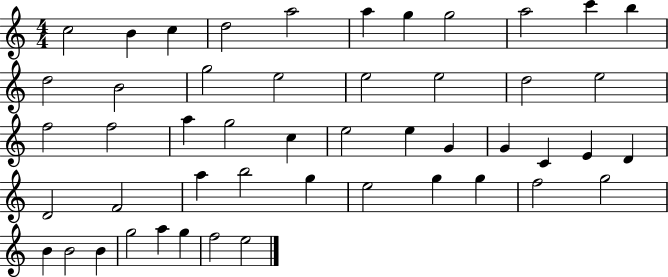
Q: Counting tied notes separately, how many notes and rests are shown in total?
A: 49